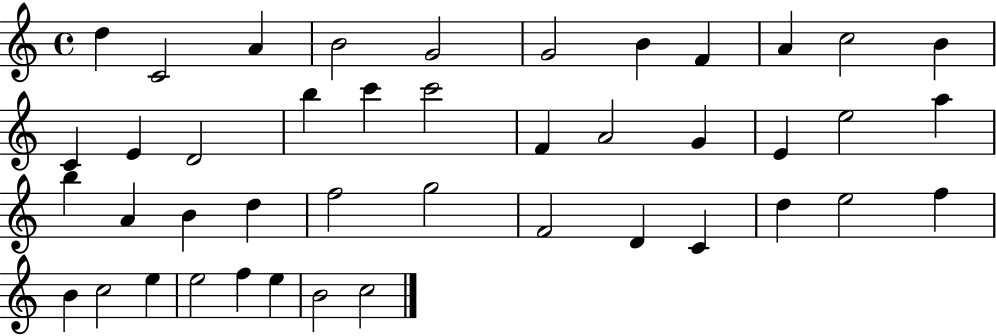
X:1
T:
M:C
L:1/8
K:C
d2 C4 A2 | B4 G4 | G4 B2 F2 | A2 c4 B2 |
C2 E2 D4 | b2 c'2 c'4 | F2 A4 G2 | E2 e4 a2 |
b2 A2 B2 d2 | f4 g4 | F4 D2 C2 | d2 e4 f2 |
B2 c4 e2 | e4 f2 e2 | B4 c4 |]